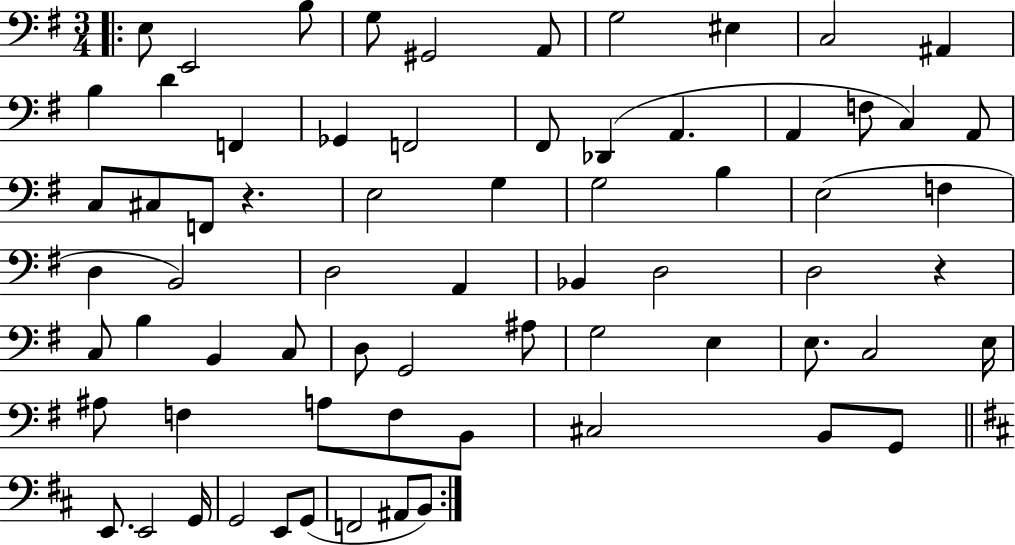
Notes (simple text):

E3/e E2/h B3/e G3/e G#2/h A2/e G3/h E#3/q C3/h A#2/q B3/q D4/q F2/q Gb2/q F2/h F#2/e Db2/q A2/q. A2/q F3/e C3/q A2/e C3/e C#3/e F2/e R/q. E3/h G3/q G3/h B3/q E3/h F3/q D3/q B2/h D3/h A2/q Bb2/q D3/h D3/h R/q C3/e B3/q B2/q C3/e D3/e G2/h A#3/e G3/h E3/q E3/e. C3/h E3/s A#3/e F3/q A3/e F3/e B2/e C#3/h B2/e G2/e E2/e. E2/h G2/s G2/h E2/e G2/e F2/h A#2/e B2/e